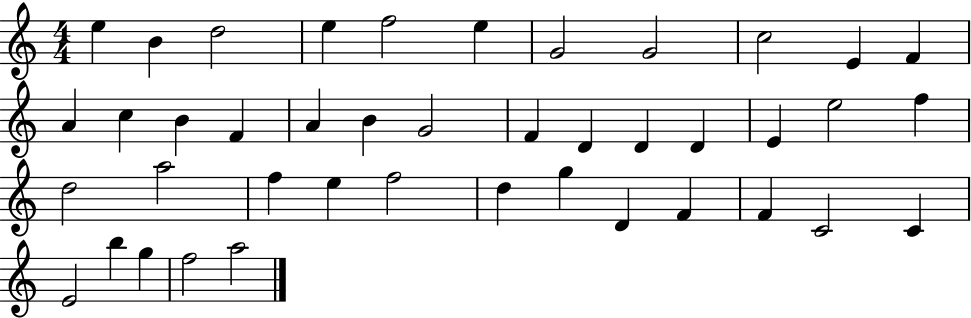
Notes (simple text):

E5/q B4/q D5/h E5/q F5/h E5/q G4/h G4/h C5/h E4/q F4/q A4/q C5/q B4/q F4/q A4/q B4/q G4/h F4/q D4/q D4/q D4/q E4/q E5/h F5/q D5/h A5/h F5/q E5/q F5/h D5/q G5/q D4/q F4/q F4/q C4/h C4/q E4/h B5/q G5/q F5/h A5/h